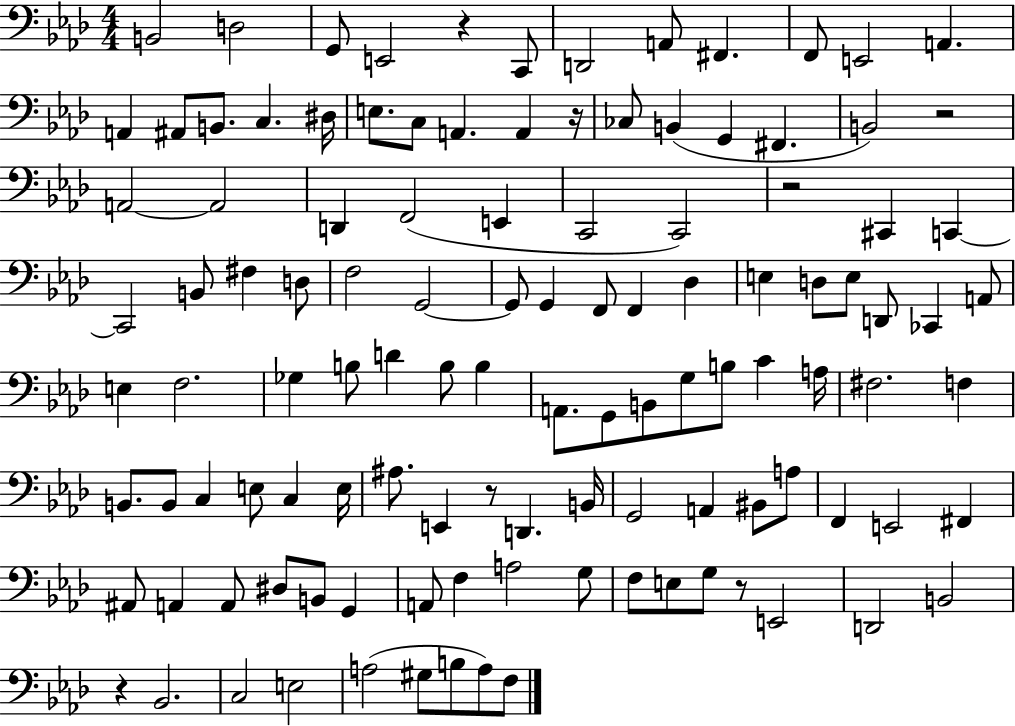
X:1
T:
M:4/4
L:1/8
K:Ab clef=bass
=B,,4 =D,4 | G,, =E,,4 z2 C,, | =D,,4 =A,, ^F,,3 | F,, =E,,4 =A,,3 |
=A,,2 ^A,, =B,,3/2 C,3 ^D,/2 | =E,3/2 C, =A,,3 =A,,2 z/2 | _C, (=B,,2 G,,2 ^F,,3 | =B,,4) z4 |
=A,,4- =A,,4 | =D,,2 (F,,4 =E,,2 | C,,4 C,,4) | z4 ^C,,2 =C,,2- |
C,,4 =B,, ^F,2 =D, | F,4 G,,4- | G,, G,,2 F,, F,,2 D,2 | =E,2 =D, =E, =D,, _C,,2 =A,, |
=E,2 F,6 | _G,2 =B, =D2 =B, =B,2 | =A,,3/2 G,, =B,, G, =B, C2 =A,/2 | ^F,6 =F,2 |
=B,,3/2 =B,, C,2 =E, C,2 =E,/2 | ^A,3/2 =E,,2 z =D,,3 =B,,/2 | G,,4 =A,,2 ^B,, =A, | F,,2 =E,,4 ^F,,2 |
^A,, =A,,2 =A,, ^D, =B,, G,,2 | =A,, F,2 =A,4 G, | F, =E, G, z =E,,4 | =D,,4 =B,,4 |
z2 B,,6 | C,4 =E,4 | (=A,4 ^G, =B, =A,) F, |]